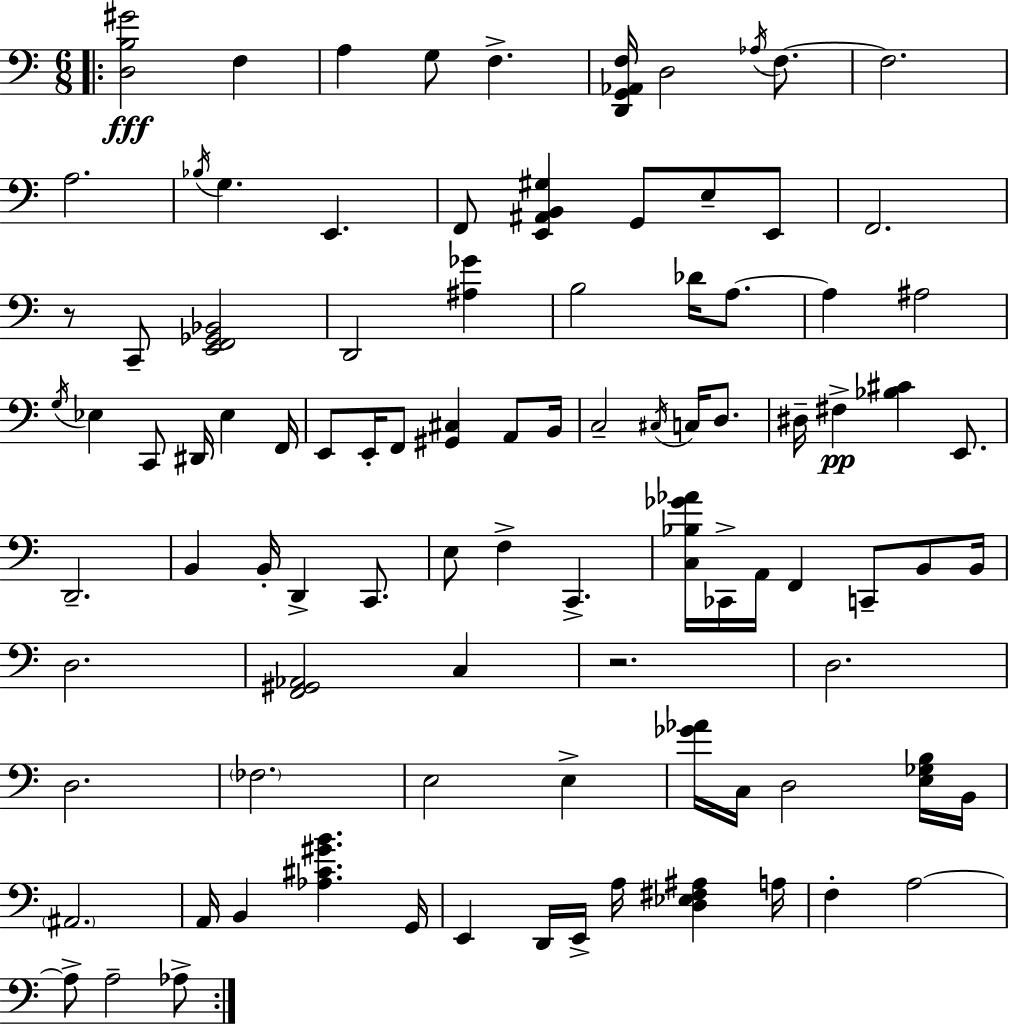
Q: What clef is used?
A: bass